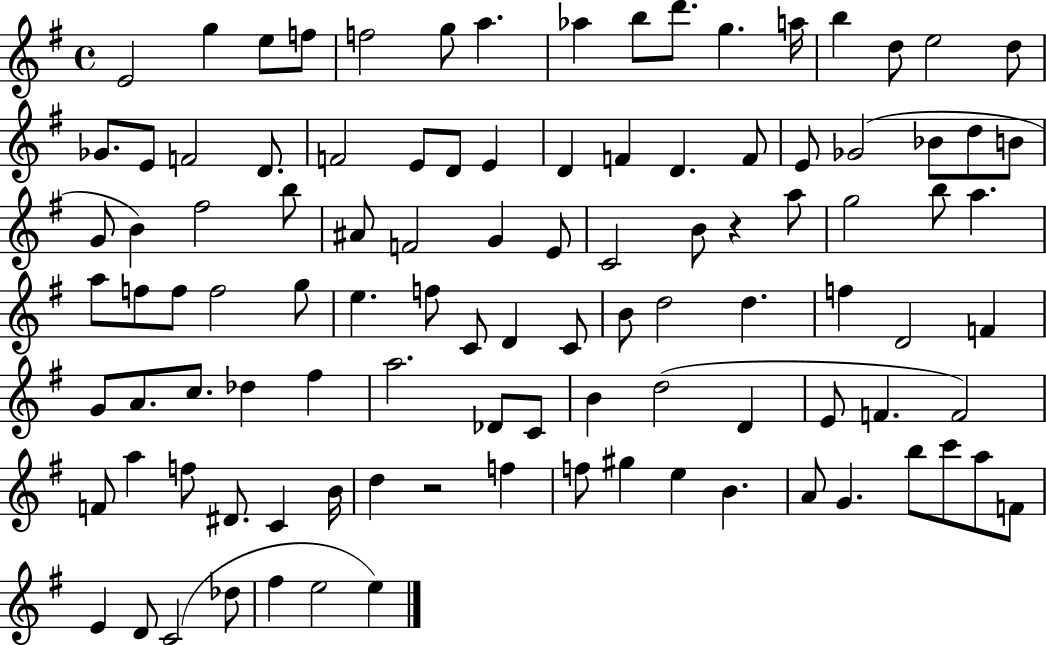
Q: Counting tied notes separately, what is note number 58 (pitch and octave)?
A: B4